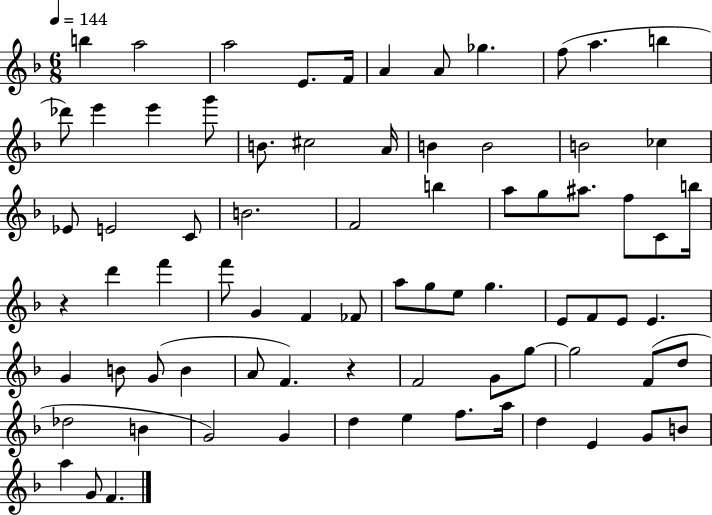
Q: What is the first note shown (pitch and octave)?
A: B5